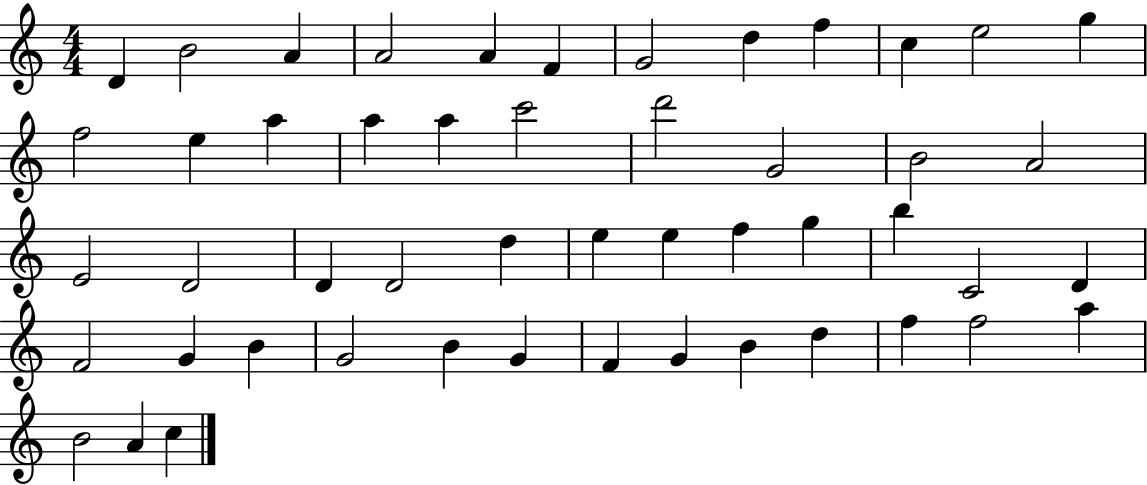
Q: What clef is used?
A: treble